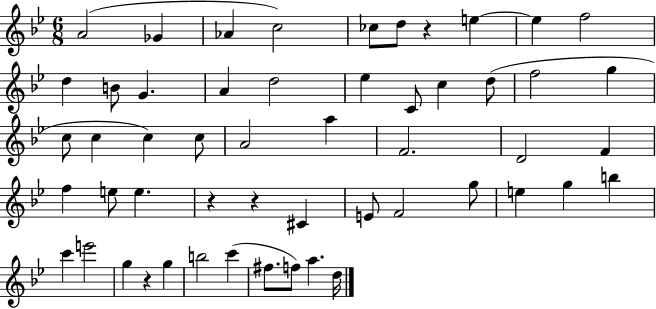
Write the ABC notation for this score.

X:1
T:
M:6/8
L:1/8
K:Bb
(A4 _G2 | _A2 c4) | _c d z2 =e2- | =e2 f4 |
d2 =B G3 | A2 d4 | e2 C c2 (d | f4 g2 |
c c2 c2) c | A4 a2 | F6 | D4 F2 |
f2 =e =e3 | z2 z2 ^C2 | =E F4 g | =e2 g2 =b2 |
c'2 =e'4 | g2 z2 g2 | =b4 (c'2 | ^f3/2 =f) a3 d/2 |]